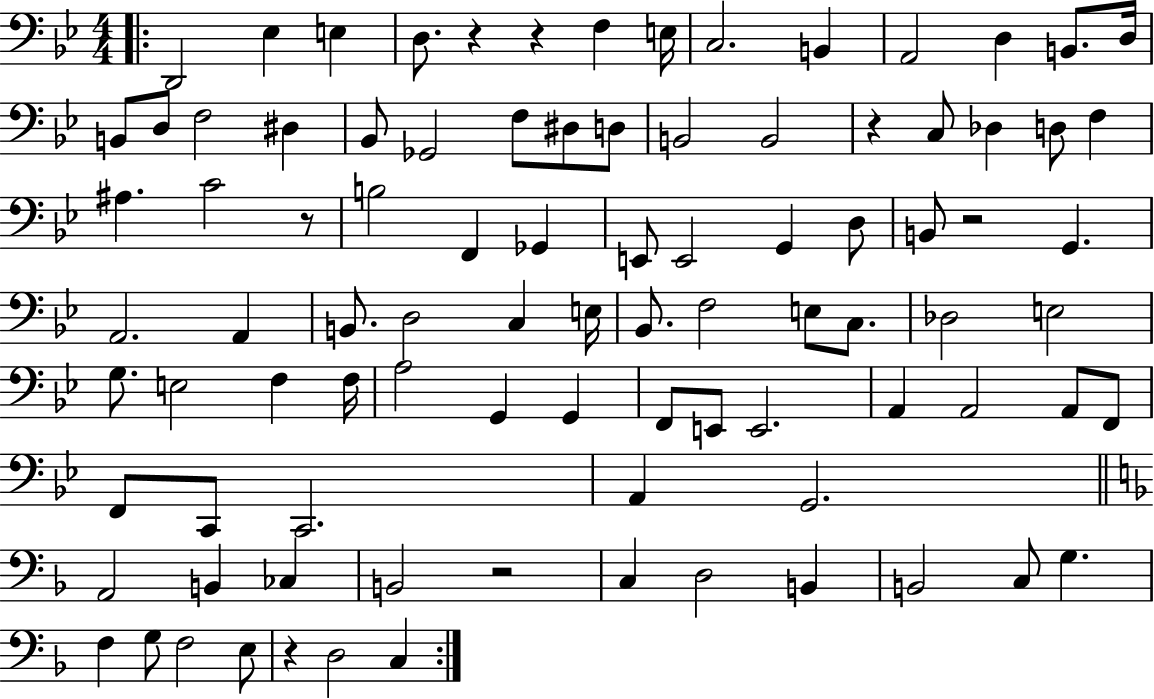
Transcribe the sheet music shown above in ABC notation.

X:1
T:
M:4/4
L:1/8
K:Bb clef=bass
|: D,,4 E,2 =E,2 | D,3/2 z2 z2 F,2 =E,/2 | C,6 =B,,2 | A,,4 D,2 =B,,3/2 D,/2 |
=B,, D, F,4 ^D,2 | B,, _G,,4 F, ^D, =D, | =B,,4 =B,,4 | z2 C, _D,2 =D, F,2 |
^A,3 C4 z | =B,4 F,,2 _G,,2 | =E,, =E,,4 G,,2 D, | =B,, z4 G,,3 |
A,,6 A,,2 | =B,,3/2 D,4 C,2 =E,/2 | B,,3/2 F,4 =E, C,3/2 | _D,4 =E,4 |
G,3/2 =E,4 F,2 F,/2 | A,4 G,,2 G,,2 | F,, =E,, =E,,6 | A,,2 A,,4 A,, F,, |
F,, C,, C,,6 | A,,2 G,,6 ||
K:F clef=bass
A,,4 =B,,2 _C,2 | =B,,4 z4 | C,2 D,4 =B,,2 | =B,,4 C, G,3 |
F,2 G, F,4 E, | z2 D,4 C,2 :|